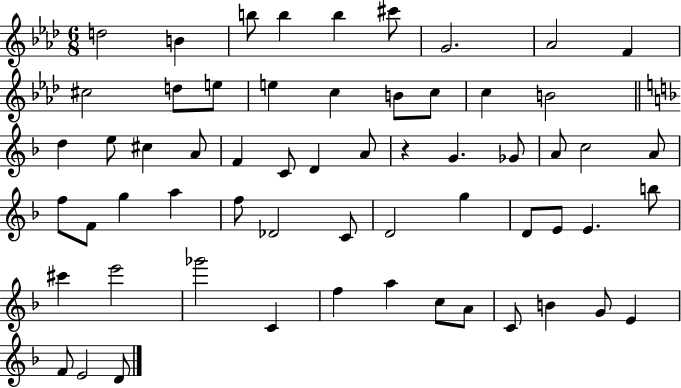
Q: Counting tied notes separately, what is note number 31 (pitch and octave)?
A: A4